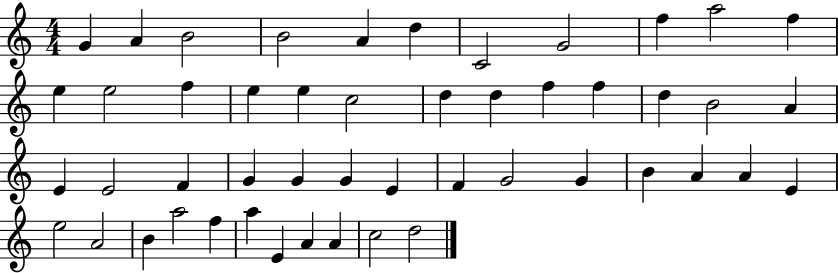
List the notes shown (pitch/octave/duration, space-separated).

G4/q A4/q B4/h B4/h A4/q D5/q C4/h G4/h F5/q A5/h F5/q E5/q E5/h F5/q E5/q E5/q C5/h D5/q D5/q F5/q F5/q D5/q B4/h A4/q E4/q E4/h F4/q G4/q G4/q G4/q E4/q F4/q G4/h G4/q B4/q A4/q A4/q E4/q E5/h A4/h B4/q A5/h F5/q A5/q E4/q A4/q A4/q C5/h D5/h